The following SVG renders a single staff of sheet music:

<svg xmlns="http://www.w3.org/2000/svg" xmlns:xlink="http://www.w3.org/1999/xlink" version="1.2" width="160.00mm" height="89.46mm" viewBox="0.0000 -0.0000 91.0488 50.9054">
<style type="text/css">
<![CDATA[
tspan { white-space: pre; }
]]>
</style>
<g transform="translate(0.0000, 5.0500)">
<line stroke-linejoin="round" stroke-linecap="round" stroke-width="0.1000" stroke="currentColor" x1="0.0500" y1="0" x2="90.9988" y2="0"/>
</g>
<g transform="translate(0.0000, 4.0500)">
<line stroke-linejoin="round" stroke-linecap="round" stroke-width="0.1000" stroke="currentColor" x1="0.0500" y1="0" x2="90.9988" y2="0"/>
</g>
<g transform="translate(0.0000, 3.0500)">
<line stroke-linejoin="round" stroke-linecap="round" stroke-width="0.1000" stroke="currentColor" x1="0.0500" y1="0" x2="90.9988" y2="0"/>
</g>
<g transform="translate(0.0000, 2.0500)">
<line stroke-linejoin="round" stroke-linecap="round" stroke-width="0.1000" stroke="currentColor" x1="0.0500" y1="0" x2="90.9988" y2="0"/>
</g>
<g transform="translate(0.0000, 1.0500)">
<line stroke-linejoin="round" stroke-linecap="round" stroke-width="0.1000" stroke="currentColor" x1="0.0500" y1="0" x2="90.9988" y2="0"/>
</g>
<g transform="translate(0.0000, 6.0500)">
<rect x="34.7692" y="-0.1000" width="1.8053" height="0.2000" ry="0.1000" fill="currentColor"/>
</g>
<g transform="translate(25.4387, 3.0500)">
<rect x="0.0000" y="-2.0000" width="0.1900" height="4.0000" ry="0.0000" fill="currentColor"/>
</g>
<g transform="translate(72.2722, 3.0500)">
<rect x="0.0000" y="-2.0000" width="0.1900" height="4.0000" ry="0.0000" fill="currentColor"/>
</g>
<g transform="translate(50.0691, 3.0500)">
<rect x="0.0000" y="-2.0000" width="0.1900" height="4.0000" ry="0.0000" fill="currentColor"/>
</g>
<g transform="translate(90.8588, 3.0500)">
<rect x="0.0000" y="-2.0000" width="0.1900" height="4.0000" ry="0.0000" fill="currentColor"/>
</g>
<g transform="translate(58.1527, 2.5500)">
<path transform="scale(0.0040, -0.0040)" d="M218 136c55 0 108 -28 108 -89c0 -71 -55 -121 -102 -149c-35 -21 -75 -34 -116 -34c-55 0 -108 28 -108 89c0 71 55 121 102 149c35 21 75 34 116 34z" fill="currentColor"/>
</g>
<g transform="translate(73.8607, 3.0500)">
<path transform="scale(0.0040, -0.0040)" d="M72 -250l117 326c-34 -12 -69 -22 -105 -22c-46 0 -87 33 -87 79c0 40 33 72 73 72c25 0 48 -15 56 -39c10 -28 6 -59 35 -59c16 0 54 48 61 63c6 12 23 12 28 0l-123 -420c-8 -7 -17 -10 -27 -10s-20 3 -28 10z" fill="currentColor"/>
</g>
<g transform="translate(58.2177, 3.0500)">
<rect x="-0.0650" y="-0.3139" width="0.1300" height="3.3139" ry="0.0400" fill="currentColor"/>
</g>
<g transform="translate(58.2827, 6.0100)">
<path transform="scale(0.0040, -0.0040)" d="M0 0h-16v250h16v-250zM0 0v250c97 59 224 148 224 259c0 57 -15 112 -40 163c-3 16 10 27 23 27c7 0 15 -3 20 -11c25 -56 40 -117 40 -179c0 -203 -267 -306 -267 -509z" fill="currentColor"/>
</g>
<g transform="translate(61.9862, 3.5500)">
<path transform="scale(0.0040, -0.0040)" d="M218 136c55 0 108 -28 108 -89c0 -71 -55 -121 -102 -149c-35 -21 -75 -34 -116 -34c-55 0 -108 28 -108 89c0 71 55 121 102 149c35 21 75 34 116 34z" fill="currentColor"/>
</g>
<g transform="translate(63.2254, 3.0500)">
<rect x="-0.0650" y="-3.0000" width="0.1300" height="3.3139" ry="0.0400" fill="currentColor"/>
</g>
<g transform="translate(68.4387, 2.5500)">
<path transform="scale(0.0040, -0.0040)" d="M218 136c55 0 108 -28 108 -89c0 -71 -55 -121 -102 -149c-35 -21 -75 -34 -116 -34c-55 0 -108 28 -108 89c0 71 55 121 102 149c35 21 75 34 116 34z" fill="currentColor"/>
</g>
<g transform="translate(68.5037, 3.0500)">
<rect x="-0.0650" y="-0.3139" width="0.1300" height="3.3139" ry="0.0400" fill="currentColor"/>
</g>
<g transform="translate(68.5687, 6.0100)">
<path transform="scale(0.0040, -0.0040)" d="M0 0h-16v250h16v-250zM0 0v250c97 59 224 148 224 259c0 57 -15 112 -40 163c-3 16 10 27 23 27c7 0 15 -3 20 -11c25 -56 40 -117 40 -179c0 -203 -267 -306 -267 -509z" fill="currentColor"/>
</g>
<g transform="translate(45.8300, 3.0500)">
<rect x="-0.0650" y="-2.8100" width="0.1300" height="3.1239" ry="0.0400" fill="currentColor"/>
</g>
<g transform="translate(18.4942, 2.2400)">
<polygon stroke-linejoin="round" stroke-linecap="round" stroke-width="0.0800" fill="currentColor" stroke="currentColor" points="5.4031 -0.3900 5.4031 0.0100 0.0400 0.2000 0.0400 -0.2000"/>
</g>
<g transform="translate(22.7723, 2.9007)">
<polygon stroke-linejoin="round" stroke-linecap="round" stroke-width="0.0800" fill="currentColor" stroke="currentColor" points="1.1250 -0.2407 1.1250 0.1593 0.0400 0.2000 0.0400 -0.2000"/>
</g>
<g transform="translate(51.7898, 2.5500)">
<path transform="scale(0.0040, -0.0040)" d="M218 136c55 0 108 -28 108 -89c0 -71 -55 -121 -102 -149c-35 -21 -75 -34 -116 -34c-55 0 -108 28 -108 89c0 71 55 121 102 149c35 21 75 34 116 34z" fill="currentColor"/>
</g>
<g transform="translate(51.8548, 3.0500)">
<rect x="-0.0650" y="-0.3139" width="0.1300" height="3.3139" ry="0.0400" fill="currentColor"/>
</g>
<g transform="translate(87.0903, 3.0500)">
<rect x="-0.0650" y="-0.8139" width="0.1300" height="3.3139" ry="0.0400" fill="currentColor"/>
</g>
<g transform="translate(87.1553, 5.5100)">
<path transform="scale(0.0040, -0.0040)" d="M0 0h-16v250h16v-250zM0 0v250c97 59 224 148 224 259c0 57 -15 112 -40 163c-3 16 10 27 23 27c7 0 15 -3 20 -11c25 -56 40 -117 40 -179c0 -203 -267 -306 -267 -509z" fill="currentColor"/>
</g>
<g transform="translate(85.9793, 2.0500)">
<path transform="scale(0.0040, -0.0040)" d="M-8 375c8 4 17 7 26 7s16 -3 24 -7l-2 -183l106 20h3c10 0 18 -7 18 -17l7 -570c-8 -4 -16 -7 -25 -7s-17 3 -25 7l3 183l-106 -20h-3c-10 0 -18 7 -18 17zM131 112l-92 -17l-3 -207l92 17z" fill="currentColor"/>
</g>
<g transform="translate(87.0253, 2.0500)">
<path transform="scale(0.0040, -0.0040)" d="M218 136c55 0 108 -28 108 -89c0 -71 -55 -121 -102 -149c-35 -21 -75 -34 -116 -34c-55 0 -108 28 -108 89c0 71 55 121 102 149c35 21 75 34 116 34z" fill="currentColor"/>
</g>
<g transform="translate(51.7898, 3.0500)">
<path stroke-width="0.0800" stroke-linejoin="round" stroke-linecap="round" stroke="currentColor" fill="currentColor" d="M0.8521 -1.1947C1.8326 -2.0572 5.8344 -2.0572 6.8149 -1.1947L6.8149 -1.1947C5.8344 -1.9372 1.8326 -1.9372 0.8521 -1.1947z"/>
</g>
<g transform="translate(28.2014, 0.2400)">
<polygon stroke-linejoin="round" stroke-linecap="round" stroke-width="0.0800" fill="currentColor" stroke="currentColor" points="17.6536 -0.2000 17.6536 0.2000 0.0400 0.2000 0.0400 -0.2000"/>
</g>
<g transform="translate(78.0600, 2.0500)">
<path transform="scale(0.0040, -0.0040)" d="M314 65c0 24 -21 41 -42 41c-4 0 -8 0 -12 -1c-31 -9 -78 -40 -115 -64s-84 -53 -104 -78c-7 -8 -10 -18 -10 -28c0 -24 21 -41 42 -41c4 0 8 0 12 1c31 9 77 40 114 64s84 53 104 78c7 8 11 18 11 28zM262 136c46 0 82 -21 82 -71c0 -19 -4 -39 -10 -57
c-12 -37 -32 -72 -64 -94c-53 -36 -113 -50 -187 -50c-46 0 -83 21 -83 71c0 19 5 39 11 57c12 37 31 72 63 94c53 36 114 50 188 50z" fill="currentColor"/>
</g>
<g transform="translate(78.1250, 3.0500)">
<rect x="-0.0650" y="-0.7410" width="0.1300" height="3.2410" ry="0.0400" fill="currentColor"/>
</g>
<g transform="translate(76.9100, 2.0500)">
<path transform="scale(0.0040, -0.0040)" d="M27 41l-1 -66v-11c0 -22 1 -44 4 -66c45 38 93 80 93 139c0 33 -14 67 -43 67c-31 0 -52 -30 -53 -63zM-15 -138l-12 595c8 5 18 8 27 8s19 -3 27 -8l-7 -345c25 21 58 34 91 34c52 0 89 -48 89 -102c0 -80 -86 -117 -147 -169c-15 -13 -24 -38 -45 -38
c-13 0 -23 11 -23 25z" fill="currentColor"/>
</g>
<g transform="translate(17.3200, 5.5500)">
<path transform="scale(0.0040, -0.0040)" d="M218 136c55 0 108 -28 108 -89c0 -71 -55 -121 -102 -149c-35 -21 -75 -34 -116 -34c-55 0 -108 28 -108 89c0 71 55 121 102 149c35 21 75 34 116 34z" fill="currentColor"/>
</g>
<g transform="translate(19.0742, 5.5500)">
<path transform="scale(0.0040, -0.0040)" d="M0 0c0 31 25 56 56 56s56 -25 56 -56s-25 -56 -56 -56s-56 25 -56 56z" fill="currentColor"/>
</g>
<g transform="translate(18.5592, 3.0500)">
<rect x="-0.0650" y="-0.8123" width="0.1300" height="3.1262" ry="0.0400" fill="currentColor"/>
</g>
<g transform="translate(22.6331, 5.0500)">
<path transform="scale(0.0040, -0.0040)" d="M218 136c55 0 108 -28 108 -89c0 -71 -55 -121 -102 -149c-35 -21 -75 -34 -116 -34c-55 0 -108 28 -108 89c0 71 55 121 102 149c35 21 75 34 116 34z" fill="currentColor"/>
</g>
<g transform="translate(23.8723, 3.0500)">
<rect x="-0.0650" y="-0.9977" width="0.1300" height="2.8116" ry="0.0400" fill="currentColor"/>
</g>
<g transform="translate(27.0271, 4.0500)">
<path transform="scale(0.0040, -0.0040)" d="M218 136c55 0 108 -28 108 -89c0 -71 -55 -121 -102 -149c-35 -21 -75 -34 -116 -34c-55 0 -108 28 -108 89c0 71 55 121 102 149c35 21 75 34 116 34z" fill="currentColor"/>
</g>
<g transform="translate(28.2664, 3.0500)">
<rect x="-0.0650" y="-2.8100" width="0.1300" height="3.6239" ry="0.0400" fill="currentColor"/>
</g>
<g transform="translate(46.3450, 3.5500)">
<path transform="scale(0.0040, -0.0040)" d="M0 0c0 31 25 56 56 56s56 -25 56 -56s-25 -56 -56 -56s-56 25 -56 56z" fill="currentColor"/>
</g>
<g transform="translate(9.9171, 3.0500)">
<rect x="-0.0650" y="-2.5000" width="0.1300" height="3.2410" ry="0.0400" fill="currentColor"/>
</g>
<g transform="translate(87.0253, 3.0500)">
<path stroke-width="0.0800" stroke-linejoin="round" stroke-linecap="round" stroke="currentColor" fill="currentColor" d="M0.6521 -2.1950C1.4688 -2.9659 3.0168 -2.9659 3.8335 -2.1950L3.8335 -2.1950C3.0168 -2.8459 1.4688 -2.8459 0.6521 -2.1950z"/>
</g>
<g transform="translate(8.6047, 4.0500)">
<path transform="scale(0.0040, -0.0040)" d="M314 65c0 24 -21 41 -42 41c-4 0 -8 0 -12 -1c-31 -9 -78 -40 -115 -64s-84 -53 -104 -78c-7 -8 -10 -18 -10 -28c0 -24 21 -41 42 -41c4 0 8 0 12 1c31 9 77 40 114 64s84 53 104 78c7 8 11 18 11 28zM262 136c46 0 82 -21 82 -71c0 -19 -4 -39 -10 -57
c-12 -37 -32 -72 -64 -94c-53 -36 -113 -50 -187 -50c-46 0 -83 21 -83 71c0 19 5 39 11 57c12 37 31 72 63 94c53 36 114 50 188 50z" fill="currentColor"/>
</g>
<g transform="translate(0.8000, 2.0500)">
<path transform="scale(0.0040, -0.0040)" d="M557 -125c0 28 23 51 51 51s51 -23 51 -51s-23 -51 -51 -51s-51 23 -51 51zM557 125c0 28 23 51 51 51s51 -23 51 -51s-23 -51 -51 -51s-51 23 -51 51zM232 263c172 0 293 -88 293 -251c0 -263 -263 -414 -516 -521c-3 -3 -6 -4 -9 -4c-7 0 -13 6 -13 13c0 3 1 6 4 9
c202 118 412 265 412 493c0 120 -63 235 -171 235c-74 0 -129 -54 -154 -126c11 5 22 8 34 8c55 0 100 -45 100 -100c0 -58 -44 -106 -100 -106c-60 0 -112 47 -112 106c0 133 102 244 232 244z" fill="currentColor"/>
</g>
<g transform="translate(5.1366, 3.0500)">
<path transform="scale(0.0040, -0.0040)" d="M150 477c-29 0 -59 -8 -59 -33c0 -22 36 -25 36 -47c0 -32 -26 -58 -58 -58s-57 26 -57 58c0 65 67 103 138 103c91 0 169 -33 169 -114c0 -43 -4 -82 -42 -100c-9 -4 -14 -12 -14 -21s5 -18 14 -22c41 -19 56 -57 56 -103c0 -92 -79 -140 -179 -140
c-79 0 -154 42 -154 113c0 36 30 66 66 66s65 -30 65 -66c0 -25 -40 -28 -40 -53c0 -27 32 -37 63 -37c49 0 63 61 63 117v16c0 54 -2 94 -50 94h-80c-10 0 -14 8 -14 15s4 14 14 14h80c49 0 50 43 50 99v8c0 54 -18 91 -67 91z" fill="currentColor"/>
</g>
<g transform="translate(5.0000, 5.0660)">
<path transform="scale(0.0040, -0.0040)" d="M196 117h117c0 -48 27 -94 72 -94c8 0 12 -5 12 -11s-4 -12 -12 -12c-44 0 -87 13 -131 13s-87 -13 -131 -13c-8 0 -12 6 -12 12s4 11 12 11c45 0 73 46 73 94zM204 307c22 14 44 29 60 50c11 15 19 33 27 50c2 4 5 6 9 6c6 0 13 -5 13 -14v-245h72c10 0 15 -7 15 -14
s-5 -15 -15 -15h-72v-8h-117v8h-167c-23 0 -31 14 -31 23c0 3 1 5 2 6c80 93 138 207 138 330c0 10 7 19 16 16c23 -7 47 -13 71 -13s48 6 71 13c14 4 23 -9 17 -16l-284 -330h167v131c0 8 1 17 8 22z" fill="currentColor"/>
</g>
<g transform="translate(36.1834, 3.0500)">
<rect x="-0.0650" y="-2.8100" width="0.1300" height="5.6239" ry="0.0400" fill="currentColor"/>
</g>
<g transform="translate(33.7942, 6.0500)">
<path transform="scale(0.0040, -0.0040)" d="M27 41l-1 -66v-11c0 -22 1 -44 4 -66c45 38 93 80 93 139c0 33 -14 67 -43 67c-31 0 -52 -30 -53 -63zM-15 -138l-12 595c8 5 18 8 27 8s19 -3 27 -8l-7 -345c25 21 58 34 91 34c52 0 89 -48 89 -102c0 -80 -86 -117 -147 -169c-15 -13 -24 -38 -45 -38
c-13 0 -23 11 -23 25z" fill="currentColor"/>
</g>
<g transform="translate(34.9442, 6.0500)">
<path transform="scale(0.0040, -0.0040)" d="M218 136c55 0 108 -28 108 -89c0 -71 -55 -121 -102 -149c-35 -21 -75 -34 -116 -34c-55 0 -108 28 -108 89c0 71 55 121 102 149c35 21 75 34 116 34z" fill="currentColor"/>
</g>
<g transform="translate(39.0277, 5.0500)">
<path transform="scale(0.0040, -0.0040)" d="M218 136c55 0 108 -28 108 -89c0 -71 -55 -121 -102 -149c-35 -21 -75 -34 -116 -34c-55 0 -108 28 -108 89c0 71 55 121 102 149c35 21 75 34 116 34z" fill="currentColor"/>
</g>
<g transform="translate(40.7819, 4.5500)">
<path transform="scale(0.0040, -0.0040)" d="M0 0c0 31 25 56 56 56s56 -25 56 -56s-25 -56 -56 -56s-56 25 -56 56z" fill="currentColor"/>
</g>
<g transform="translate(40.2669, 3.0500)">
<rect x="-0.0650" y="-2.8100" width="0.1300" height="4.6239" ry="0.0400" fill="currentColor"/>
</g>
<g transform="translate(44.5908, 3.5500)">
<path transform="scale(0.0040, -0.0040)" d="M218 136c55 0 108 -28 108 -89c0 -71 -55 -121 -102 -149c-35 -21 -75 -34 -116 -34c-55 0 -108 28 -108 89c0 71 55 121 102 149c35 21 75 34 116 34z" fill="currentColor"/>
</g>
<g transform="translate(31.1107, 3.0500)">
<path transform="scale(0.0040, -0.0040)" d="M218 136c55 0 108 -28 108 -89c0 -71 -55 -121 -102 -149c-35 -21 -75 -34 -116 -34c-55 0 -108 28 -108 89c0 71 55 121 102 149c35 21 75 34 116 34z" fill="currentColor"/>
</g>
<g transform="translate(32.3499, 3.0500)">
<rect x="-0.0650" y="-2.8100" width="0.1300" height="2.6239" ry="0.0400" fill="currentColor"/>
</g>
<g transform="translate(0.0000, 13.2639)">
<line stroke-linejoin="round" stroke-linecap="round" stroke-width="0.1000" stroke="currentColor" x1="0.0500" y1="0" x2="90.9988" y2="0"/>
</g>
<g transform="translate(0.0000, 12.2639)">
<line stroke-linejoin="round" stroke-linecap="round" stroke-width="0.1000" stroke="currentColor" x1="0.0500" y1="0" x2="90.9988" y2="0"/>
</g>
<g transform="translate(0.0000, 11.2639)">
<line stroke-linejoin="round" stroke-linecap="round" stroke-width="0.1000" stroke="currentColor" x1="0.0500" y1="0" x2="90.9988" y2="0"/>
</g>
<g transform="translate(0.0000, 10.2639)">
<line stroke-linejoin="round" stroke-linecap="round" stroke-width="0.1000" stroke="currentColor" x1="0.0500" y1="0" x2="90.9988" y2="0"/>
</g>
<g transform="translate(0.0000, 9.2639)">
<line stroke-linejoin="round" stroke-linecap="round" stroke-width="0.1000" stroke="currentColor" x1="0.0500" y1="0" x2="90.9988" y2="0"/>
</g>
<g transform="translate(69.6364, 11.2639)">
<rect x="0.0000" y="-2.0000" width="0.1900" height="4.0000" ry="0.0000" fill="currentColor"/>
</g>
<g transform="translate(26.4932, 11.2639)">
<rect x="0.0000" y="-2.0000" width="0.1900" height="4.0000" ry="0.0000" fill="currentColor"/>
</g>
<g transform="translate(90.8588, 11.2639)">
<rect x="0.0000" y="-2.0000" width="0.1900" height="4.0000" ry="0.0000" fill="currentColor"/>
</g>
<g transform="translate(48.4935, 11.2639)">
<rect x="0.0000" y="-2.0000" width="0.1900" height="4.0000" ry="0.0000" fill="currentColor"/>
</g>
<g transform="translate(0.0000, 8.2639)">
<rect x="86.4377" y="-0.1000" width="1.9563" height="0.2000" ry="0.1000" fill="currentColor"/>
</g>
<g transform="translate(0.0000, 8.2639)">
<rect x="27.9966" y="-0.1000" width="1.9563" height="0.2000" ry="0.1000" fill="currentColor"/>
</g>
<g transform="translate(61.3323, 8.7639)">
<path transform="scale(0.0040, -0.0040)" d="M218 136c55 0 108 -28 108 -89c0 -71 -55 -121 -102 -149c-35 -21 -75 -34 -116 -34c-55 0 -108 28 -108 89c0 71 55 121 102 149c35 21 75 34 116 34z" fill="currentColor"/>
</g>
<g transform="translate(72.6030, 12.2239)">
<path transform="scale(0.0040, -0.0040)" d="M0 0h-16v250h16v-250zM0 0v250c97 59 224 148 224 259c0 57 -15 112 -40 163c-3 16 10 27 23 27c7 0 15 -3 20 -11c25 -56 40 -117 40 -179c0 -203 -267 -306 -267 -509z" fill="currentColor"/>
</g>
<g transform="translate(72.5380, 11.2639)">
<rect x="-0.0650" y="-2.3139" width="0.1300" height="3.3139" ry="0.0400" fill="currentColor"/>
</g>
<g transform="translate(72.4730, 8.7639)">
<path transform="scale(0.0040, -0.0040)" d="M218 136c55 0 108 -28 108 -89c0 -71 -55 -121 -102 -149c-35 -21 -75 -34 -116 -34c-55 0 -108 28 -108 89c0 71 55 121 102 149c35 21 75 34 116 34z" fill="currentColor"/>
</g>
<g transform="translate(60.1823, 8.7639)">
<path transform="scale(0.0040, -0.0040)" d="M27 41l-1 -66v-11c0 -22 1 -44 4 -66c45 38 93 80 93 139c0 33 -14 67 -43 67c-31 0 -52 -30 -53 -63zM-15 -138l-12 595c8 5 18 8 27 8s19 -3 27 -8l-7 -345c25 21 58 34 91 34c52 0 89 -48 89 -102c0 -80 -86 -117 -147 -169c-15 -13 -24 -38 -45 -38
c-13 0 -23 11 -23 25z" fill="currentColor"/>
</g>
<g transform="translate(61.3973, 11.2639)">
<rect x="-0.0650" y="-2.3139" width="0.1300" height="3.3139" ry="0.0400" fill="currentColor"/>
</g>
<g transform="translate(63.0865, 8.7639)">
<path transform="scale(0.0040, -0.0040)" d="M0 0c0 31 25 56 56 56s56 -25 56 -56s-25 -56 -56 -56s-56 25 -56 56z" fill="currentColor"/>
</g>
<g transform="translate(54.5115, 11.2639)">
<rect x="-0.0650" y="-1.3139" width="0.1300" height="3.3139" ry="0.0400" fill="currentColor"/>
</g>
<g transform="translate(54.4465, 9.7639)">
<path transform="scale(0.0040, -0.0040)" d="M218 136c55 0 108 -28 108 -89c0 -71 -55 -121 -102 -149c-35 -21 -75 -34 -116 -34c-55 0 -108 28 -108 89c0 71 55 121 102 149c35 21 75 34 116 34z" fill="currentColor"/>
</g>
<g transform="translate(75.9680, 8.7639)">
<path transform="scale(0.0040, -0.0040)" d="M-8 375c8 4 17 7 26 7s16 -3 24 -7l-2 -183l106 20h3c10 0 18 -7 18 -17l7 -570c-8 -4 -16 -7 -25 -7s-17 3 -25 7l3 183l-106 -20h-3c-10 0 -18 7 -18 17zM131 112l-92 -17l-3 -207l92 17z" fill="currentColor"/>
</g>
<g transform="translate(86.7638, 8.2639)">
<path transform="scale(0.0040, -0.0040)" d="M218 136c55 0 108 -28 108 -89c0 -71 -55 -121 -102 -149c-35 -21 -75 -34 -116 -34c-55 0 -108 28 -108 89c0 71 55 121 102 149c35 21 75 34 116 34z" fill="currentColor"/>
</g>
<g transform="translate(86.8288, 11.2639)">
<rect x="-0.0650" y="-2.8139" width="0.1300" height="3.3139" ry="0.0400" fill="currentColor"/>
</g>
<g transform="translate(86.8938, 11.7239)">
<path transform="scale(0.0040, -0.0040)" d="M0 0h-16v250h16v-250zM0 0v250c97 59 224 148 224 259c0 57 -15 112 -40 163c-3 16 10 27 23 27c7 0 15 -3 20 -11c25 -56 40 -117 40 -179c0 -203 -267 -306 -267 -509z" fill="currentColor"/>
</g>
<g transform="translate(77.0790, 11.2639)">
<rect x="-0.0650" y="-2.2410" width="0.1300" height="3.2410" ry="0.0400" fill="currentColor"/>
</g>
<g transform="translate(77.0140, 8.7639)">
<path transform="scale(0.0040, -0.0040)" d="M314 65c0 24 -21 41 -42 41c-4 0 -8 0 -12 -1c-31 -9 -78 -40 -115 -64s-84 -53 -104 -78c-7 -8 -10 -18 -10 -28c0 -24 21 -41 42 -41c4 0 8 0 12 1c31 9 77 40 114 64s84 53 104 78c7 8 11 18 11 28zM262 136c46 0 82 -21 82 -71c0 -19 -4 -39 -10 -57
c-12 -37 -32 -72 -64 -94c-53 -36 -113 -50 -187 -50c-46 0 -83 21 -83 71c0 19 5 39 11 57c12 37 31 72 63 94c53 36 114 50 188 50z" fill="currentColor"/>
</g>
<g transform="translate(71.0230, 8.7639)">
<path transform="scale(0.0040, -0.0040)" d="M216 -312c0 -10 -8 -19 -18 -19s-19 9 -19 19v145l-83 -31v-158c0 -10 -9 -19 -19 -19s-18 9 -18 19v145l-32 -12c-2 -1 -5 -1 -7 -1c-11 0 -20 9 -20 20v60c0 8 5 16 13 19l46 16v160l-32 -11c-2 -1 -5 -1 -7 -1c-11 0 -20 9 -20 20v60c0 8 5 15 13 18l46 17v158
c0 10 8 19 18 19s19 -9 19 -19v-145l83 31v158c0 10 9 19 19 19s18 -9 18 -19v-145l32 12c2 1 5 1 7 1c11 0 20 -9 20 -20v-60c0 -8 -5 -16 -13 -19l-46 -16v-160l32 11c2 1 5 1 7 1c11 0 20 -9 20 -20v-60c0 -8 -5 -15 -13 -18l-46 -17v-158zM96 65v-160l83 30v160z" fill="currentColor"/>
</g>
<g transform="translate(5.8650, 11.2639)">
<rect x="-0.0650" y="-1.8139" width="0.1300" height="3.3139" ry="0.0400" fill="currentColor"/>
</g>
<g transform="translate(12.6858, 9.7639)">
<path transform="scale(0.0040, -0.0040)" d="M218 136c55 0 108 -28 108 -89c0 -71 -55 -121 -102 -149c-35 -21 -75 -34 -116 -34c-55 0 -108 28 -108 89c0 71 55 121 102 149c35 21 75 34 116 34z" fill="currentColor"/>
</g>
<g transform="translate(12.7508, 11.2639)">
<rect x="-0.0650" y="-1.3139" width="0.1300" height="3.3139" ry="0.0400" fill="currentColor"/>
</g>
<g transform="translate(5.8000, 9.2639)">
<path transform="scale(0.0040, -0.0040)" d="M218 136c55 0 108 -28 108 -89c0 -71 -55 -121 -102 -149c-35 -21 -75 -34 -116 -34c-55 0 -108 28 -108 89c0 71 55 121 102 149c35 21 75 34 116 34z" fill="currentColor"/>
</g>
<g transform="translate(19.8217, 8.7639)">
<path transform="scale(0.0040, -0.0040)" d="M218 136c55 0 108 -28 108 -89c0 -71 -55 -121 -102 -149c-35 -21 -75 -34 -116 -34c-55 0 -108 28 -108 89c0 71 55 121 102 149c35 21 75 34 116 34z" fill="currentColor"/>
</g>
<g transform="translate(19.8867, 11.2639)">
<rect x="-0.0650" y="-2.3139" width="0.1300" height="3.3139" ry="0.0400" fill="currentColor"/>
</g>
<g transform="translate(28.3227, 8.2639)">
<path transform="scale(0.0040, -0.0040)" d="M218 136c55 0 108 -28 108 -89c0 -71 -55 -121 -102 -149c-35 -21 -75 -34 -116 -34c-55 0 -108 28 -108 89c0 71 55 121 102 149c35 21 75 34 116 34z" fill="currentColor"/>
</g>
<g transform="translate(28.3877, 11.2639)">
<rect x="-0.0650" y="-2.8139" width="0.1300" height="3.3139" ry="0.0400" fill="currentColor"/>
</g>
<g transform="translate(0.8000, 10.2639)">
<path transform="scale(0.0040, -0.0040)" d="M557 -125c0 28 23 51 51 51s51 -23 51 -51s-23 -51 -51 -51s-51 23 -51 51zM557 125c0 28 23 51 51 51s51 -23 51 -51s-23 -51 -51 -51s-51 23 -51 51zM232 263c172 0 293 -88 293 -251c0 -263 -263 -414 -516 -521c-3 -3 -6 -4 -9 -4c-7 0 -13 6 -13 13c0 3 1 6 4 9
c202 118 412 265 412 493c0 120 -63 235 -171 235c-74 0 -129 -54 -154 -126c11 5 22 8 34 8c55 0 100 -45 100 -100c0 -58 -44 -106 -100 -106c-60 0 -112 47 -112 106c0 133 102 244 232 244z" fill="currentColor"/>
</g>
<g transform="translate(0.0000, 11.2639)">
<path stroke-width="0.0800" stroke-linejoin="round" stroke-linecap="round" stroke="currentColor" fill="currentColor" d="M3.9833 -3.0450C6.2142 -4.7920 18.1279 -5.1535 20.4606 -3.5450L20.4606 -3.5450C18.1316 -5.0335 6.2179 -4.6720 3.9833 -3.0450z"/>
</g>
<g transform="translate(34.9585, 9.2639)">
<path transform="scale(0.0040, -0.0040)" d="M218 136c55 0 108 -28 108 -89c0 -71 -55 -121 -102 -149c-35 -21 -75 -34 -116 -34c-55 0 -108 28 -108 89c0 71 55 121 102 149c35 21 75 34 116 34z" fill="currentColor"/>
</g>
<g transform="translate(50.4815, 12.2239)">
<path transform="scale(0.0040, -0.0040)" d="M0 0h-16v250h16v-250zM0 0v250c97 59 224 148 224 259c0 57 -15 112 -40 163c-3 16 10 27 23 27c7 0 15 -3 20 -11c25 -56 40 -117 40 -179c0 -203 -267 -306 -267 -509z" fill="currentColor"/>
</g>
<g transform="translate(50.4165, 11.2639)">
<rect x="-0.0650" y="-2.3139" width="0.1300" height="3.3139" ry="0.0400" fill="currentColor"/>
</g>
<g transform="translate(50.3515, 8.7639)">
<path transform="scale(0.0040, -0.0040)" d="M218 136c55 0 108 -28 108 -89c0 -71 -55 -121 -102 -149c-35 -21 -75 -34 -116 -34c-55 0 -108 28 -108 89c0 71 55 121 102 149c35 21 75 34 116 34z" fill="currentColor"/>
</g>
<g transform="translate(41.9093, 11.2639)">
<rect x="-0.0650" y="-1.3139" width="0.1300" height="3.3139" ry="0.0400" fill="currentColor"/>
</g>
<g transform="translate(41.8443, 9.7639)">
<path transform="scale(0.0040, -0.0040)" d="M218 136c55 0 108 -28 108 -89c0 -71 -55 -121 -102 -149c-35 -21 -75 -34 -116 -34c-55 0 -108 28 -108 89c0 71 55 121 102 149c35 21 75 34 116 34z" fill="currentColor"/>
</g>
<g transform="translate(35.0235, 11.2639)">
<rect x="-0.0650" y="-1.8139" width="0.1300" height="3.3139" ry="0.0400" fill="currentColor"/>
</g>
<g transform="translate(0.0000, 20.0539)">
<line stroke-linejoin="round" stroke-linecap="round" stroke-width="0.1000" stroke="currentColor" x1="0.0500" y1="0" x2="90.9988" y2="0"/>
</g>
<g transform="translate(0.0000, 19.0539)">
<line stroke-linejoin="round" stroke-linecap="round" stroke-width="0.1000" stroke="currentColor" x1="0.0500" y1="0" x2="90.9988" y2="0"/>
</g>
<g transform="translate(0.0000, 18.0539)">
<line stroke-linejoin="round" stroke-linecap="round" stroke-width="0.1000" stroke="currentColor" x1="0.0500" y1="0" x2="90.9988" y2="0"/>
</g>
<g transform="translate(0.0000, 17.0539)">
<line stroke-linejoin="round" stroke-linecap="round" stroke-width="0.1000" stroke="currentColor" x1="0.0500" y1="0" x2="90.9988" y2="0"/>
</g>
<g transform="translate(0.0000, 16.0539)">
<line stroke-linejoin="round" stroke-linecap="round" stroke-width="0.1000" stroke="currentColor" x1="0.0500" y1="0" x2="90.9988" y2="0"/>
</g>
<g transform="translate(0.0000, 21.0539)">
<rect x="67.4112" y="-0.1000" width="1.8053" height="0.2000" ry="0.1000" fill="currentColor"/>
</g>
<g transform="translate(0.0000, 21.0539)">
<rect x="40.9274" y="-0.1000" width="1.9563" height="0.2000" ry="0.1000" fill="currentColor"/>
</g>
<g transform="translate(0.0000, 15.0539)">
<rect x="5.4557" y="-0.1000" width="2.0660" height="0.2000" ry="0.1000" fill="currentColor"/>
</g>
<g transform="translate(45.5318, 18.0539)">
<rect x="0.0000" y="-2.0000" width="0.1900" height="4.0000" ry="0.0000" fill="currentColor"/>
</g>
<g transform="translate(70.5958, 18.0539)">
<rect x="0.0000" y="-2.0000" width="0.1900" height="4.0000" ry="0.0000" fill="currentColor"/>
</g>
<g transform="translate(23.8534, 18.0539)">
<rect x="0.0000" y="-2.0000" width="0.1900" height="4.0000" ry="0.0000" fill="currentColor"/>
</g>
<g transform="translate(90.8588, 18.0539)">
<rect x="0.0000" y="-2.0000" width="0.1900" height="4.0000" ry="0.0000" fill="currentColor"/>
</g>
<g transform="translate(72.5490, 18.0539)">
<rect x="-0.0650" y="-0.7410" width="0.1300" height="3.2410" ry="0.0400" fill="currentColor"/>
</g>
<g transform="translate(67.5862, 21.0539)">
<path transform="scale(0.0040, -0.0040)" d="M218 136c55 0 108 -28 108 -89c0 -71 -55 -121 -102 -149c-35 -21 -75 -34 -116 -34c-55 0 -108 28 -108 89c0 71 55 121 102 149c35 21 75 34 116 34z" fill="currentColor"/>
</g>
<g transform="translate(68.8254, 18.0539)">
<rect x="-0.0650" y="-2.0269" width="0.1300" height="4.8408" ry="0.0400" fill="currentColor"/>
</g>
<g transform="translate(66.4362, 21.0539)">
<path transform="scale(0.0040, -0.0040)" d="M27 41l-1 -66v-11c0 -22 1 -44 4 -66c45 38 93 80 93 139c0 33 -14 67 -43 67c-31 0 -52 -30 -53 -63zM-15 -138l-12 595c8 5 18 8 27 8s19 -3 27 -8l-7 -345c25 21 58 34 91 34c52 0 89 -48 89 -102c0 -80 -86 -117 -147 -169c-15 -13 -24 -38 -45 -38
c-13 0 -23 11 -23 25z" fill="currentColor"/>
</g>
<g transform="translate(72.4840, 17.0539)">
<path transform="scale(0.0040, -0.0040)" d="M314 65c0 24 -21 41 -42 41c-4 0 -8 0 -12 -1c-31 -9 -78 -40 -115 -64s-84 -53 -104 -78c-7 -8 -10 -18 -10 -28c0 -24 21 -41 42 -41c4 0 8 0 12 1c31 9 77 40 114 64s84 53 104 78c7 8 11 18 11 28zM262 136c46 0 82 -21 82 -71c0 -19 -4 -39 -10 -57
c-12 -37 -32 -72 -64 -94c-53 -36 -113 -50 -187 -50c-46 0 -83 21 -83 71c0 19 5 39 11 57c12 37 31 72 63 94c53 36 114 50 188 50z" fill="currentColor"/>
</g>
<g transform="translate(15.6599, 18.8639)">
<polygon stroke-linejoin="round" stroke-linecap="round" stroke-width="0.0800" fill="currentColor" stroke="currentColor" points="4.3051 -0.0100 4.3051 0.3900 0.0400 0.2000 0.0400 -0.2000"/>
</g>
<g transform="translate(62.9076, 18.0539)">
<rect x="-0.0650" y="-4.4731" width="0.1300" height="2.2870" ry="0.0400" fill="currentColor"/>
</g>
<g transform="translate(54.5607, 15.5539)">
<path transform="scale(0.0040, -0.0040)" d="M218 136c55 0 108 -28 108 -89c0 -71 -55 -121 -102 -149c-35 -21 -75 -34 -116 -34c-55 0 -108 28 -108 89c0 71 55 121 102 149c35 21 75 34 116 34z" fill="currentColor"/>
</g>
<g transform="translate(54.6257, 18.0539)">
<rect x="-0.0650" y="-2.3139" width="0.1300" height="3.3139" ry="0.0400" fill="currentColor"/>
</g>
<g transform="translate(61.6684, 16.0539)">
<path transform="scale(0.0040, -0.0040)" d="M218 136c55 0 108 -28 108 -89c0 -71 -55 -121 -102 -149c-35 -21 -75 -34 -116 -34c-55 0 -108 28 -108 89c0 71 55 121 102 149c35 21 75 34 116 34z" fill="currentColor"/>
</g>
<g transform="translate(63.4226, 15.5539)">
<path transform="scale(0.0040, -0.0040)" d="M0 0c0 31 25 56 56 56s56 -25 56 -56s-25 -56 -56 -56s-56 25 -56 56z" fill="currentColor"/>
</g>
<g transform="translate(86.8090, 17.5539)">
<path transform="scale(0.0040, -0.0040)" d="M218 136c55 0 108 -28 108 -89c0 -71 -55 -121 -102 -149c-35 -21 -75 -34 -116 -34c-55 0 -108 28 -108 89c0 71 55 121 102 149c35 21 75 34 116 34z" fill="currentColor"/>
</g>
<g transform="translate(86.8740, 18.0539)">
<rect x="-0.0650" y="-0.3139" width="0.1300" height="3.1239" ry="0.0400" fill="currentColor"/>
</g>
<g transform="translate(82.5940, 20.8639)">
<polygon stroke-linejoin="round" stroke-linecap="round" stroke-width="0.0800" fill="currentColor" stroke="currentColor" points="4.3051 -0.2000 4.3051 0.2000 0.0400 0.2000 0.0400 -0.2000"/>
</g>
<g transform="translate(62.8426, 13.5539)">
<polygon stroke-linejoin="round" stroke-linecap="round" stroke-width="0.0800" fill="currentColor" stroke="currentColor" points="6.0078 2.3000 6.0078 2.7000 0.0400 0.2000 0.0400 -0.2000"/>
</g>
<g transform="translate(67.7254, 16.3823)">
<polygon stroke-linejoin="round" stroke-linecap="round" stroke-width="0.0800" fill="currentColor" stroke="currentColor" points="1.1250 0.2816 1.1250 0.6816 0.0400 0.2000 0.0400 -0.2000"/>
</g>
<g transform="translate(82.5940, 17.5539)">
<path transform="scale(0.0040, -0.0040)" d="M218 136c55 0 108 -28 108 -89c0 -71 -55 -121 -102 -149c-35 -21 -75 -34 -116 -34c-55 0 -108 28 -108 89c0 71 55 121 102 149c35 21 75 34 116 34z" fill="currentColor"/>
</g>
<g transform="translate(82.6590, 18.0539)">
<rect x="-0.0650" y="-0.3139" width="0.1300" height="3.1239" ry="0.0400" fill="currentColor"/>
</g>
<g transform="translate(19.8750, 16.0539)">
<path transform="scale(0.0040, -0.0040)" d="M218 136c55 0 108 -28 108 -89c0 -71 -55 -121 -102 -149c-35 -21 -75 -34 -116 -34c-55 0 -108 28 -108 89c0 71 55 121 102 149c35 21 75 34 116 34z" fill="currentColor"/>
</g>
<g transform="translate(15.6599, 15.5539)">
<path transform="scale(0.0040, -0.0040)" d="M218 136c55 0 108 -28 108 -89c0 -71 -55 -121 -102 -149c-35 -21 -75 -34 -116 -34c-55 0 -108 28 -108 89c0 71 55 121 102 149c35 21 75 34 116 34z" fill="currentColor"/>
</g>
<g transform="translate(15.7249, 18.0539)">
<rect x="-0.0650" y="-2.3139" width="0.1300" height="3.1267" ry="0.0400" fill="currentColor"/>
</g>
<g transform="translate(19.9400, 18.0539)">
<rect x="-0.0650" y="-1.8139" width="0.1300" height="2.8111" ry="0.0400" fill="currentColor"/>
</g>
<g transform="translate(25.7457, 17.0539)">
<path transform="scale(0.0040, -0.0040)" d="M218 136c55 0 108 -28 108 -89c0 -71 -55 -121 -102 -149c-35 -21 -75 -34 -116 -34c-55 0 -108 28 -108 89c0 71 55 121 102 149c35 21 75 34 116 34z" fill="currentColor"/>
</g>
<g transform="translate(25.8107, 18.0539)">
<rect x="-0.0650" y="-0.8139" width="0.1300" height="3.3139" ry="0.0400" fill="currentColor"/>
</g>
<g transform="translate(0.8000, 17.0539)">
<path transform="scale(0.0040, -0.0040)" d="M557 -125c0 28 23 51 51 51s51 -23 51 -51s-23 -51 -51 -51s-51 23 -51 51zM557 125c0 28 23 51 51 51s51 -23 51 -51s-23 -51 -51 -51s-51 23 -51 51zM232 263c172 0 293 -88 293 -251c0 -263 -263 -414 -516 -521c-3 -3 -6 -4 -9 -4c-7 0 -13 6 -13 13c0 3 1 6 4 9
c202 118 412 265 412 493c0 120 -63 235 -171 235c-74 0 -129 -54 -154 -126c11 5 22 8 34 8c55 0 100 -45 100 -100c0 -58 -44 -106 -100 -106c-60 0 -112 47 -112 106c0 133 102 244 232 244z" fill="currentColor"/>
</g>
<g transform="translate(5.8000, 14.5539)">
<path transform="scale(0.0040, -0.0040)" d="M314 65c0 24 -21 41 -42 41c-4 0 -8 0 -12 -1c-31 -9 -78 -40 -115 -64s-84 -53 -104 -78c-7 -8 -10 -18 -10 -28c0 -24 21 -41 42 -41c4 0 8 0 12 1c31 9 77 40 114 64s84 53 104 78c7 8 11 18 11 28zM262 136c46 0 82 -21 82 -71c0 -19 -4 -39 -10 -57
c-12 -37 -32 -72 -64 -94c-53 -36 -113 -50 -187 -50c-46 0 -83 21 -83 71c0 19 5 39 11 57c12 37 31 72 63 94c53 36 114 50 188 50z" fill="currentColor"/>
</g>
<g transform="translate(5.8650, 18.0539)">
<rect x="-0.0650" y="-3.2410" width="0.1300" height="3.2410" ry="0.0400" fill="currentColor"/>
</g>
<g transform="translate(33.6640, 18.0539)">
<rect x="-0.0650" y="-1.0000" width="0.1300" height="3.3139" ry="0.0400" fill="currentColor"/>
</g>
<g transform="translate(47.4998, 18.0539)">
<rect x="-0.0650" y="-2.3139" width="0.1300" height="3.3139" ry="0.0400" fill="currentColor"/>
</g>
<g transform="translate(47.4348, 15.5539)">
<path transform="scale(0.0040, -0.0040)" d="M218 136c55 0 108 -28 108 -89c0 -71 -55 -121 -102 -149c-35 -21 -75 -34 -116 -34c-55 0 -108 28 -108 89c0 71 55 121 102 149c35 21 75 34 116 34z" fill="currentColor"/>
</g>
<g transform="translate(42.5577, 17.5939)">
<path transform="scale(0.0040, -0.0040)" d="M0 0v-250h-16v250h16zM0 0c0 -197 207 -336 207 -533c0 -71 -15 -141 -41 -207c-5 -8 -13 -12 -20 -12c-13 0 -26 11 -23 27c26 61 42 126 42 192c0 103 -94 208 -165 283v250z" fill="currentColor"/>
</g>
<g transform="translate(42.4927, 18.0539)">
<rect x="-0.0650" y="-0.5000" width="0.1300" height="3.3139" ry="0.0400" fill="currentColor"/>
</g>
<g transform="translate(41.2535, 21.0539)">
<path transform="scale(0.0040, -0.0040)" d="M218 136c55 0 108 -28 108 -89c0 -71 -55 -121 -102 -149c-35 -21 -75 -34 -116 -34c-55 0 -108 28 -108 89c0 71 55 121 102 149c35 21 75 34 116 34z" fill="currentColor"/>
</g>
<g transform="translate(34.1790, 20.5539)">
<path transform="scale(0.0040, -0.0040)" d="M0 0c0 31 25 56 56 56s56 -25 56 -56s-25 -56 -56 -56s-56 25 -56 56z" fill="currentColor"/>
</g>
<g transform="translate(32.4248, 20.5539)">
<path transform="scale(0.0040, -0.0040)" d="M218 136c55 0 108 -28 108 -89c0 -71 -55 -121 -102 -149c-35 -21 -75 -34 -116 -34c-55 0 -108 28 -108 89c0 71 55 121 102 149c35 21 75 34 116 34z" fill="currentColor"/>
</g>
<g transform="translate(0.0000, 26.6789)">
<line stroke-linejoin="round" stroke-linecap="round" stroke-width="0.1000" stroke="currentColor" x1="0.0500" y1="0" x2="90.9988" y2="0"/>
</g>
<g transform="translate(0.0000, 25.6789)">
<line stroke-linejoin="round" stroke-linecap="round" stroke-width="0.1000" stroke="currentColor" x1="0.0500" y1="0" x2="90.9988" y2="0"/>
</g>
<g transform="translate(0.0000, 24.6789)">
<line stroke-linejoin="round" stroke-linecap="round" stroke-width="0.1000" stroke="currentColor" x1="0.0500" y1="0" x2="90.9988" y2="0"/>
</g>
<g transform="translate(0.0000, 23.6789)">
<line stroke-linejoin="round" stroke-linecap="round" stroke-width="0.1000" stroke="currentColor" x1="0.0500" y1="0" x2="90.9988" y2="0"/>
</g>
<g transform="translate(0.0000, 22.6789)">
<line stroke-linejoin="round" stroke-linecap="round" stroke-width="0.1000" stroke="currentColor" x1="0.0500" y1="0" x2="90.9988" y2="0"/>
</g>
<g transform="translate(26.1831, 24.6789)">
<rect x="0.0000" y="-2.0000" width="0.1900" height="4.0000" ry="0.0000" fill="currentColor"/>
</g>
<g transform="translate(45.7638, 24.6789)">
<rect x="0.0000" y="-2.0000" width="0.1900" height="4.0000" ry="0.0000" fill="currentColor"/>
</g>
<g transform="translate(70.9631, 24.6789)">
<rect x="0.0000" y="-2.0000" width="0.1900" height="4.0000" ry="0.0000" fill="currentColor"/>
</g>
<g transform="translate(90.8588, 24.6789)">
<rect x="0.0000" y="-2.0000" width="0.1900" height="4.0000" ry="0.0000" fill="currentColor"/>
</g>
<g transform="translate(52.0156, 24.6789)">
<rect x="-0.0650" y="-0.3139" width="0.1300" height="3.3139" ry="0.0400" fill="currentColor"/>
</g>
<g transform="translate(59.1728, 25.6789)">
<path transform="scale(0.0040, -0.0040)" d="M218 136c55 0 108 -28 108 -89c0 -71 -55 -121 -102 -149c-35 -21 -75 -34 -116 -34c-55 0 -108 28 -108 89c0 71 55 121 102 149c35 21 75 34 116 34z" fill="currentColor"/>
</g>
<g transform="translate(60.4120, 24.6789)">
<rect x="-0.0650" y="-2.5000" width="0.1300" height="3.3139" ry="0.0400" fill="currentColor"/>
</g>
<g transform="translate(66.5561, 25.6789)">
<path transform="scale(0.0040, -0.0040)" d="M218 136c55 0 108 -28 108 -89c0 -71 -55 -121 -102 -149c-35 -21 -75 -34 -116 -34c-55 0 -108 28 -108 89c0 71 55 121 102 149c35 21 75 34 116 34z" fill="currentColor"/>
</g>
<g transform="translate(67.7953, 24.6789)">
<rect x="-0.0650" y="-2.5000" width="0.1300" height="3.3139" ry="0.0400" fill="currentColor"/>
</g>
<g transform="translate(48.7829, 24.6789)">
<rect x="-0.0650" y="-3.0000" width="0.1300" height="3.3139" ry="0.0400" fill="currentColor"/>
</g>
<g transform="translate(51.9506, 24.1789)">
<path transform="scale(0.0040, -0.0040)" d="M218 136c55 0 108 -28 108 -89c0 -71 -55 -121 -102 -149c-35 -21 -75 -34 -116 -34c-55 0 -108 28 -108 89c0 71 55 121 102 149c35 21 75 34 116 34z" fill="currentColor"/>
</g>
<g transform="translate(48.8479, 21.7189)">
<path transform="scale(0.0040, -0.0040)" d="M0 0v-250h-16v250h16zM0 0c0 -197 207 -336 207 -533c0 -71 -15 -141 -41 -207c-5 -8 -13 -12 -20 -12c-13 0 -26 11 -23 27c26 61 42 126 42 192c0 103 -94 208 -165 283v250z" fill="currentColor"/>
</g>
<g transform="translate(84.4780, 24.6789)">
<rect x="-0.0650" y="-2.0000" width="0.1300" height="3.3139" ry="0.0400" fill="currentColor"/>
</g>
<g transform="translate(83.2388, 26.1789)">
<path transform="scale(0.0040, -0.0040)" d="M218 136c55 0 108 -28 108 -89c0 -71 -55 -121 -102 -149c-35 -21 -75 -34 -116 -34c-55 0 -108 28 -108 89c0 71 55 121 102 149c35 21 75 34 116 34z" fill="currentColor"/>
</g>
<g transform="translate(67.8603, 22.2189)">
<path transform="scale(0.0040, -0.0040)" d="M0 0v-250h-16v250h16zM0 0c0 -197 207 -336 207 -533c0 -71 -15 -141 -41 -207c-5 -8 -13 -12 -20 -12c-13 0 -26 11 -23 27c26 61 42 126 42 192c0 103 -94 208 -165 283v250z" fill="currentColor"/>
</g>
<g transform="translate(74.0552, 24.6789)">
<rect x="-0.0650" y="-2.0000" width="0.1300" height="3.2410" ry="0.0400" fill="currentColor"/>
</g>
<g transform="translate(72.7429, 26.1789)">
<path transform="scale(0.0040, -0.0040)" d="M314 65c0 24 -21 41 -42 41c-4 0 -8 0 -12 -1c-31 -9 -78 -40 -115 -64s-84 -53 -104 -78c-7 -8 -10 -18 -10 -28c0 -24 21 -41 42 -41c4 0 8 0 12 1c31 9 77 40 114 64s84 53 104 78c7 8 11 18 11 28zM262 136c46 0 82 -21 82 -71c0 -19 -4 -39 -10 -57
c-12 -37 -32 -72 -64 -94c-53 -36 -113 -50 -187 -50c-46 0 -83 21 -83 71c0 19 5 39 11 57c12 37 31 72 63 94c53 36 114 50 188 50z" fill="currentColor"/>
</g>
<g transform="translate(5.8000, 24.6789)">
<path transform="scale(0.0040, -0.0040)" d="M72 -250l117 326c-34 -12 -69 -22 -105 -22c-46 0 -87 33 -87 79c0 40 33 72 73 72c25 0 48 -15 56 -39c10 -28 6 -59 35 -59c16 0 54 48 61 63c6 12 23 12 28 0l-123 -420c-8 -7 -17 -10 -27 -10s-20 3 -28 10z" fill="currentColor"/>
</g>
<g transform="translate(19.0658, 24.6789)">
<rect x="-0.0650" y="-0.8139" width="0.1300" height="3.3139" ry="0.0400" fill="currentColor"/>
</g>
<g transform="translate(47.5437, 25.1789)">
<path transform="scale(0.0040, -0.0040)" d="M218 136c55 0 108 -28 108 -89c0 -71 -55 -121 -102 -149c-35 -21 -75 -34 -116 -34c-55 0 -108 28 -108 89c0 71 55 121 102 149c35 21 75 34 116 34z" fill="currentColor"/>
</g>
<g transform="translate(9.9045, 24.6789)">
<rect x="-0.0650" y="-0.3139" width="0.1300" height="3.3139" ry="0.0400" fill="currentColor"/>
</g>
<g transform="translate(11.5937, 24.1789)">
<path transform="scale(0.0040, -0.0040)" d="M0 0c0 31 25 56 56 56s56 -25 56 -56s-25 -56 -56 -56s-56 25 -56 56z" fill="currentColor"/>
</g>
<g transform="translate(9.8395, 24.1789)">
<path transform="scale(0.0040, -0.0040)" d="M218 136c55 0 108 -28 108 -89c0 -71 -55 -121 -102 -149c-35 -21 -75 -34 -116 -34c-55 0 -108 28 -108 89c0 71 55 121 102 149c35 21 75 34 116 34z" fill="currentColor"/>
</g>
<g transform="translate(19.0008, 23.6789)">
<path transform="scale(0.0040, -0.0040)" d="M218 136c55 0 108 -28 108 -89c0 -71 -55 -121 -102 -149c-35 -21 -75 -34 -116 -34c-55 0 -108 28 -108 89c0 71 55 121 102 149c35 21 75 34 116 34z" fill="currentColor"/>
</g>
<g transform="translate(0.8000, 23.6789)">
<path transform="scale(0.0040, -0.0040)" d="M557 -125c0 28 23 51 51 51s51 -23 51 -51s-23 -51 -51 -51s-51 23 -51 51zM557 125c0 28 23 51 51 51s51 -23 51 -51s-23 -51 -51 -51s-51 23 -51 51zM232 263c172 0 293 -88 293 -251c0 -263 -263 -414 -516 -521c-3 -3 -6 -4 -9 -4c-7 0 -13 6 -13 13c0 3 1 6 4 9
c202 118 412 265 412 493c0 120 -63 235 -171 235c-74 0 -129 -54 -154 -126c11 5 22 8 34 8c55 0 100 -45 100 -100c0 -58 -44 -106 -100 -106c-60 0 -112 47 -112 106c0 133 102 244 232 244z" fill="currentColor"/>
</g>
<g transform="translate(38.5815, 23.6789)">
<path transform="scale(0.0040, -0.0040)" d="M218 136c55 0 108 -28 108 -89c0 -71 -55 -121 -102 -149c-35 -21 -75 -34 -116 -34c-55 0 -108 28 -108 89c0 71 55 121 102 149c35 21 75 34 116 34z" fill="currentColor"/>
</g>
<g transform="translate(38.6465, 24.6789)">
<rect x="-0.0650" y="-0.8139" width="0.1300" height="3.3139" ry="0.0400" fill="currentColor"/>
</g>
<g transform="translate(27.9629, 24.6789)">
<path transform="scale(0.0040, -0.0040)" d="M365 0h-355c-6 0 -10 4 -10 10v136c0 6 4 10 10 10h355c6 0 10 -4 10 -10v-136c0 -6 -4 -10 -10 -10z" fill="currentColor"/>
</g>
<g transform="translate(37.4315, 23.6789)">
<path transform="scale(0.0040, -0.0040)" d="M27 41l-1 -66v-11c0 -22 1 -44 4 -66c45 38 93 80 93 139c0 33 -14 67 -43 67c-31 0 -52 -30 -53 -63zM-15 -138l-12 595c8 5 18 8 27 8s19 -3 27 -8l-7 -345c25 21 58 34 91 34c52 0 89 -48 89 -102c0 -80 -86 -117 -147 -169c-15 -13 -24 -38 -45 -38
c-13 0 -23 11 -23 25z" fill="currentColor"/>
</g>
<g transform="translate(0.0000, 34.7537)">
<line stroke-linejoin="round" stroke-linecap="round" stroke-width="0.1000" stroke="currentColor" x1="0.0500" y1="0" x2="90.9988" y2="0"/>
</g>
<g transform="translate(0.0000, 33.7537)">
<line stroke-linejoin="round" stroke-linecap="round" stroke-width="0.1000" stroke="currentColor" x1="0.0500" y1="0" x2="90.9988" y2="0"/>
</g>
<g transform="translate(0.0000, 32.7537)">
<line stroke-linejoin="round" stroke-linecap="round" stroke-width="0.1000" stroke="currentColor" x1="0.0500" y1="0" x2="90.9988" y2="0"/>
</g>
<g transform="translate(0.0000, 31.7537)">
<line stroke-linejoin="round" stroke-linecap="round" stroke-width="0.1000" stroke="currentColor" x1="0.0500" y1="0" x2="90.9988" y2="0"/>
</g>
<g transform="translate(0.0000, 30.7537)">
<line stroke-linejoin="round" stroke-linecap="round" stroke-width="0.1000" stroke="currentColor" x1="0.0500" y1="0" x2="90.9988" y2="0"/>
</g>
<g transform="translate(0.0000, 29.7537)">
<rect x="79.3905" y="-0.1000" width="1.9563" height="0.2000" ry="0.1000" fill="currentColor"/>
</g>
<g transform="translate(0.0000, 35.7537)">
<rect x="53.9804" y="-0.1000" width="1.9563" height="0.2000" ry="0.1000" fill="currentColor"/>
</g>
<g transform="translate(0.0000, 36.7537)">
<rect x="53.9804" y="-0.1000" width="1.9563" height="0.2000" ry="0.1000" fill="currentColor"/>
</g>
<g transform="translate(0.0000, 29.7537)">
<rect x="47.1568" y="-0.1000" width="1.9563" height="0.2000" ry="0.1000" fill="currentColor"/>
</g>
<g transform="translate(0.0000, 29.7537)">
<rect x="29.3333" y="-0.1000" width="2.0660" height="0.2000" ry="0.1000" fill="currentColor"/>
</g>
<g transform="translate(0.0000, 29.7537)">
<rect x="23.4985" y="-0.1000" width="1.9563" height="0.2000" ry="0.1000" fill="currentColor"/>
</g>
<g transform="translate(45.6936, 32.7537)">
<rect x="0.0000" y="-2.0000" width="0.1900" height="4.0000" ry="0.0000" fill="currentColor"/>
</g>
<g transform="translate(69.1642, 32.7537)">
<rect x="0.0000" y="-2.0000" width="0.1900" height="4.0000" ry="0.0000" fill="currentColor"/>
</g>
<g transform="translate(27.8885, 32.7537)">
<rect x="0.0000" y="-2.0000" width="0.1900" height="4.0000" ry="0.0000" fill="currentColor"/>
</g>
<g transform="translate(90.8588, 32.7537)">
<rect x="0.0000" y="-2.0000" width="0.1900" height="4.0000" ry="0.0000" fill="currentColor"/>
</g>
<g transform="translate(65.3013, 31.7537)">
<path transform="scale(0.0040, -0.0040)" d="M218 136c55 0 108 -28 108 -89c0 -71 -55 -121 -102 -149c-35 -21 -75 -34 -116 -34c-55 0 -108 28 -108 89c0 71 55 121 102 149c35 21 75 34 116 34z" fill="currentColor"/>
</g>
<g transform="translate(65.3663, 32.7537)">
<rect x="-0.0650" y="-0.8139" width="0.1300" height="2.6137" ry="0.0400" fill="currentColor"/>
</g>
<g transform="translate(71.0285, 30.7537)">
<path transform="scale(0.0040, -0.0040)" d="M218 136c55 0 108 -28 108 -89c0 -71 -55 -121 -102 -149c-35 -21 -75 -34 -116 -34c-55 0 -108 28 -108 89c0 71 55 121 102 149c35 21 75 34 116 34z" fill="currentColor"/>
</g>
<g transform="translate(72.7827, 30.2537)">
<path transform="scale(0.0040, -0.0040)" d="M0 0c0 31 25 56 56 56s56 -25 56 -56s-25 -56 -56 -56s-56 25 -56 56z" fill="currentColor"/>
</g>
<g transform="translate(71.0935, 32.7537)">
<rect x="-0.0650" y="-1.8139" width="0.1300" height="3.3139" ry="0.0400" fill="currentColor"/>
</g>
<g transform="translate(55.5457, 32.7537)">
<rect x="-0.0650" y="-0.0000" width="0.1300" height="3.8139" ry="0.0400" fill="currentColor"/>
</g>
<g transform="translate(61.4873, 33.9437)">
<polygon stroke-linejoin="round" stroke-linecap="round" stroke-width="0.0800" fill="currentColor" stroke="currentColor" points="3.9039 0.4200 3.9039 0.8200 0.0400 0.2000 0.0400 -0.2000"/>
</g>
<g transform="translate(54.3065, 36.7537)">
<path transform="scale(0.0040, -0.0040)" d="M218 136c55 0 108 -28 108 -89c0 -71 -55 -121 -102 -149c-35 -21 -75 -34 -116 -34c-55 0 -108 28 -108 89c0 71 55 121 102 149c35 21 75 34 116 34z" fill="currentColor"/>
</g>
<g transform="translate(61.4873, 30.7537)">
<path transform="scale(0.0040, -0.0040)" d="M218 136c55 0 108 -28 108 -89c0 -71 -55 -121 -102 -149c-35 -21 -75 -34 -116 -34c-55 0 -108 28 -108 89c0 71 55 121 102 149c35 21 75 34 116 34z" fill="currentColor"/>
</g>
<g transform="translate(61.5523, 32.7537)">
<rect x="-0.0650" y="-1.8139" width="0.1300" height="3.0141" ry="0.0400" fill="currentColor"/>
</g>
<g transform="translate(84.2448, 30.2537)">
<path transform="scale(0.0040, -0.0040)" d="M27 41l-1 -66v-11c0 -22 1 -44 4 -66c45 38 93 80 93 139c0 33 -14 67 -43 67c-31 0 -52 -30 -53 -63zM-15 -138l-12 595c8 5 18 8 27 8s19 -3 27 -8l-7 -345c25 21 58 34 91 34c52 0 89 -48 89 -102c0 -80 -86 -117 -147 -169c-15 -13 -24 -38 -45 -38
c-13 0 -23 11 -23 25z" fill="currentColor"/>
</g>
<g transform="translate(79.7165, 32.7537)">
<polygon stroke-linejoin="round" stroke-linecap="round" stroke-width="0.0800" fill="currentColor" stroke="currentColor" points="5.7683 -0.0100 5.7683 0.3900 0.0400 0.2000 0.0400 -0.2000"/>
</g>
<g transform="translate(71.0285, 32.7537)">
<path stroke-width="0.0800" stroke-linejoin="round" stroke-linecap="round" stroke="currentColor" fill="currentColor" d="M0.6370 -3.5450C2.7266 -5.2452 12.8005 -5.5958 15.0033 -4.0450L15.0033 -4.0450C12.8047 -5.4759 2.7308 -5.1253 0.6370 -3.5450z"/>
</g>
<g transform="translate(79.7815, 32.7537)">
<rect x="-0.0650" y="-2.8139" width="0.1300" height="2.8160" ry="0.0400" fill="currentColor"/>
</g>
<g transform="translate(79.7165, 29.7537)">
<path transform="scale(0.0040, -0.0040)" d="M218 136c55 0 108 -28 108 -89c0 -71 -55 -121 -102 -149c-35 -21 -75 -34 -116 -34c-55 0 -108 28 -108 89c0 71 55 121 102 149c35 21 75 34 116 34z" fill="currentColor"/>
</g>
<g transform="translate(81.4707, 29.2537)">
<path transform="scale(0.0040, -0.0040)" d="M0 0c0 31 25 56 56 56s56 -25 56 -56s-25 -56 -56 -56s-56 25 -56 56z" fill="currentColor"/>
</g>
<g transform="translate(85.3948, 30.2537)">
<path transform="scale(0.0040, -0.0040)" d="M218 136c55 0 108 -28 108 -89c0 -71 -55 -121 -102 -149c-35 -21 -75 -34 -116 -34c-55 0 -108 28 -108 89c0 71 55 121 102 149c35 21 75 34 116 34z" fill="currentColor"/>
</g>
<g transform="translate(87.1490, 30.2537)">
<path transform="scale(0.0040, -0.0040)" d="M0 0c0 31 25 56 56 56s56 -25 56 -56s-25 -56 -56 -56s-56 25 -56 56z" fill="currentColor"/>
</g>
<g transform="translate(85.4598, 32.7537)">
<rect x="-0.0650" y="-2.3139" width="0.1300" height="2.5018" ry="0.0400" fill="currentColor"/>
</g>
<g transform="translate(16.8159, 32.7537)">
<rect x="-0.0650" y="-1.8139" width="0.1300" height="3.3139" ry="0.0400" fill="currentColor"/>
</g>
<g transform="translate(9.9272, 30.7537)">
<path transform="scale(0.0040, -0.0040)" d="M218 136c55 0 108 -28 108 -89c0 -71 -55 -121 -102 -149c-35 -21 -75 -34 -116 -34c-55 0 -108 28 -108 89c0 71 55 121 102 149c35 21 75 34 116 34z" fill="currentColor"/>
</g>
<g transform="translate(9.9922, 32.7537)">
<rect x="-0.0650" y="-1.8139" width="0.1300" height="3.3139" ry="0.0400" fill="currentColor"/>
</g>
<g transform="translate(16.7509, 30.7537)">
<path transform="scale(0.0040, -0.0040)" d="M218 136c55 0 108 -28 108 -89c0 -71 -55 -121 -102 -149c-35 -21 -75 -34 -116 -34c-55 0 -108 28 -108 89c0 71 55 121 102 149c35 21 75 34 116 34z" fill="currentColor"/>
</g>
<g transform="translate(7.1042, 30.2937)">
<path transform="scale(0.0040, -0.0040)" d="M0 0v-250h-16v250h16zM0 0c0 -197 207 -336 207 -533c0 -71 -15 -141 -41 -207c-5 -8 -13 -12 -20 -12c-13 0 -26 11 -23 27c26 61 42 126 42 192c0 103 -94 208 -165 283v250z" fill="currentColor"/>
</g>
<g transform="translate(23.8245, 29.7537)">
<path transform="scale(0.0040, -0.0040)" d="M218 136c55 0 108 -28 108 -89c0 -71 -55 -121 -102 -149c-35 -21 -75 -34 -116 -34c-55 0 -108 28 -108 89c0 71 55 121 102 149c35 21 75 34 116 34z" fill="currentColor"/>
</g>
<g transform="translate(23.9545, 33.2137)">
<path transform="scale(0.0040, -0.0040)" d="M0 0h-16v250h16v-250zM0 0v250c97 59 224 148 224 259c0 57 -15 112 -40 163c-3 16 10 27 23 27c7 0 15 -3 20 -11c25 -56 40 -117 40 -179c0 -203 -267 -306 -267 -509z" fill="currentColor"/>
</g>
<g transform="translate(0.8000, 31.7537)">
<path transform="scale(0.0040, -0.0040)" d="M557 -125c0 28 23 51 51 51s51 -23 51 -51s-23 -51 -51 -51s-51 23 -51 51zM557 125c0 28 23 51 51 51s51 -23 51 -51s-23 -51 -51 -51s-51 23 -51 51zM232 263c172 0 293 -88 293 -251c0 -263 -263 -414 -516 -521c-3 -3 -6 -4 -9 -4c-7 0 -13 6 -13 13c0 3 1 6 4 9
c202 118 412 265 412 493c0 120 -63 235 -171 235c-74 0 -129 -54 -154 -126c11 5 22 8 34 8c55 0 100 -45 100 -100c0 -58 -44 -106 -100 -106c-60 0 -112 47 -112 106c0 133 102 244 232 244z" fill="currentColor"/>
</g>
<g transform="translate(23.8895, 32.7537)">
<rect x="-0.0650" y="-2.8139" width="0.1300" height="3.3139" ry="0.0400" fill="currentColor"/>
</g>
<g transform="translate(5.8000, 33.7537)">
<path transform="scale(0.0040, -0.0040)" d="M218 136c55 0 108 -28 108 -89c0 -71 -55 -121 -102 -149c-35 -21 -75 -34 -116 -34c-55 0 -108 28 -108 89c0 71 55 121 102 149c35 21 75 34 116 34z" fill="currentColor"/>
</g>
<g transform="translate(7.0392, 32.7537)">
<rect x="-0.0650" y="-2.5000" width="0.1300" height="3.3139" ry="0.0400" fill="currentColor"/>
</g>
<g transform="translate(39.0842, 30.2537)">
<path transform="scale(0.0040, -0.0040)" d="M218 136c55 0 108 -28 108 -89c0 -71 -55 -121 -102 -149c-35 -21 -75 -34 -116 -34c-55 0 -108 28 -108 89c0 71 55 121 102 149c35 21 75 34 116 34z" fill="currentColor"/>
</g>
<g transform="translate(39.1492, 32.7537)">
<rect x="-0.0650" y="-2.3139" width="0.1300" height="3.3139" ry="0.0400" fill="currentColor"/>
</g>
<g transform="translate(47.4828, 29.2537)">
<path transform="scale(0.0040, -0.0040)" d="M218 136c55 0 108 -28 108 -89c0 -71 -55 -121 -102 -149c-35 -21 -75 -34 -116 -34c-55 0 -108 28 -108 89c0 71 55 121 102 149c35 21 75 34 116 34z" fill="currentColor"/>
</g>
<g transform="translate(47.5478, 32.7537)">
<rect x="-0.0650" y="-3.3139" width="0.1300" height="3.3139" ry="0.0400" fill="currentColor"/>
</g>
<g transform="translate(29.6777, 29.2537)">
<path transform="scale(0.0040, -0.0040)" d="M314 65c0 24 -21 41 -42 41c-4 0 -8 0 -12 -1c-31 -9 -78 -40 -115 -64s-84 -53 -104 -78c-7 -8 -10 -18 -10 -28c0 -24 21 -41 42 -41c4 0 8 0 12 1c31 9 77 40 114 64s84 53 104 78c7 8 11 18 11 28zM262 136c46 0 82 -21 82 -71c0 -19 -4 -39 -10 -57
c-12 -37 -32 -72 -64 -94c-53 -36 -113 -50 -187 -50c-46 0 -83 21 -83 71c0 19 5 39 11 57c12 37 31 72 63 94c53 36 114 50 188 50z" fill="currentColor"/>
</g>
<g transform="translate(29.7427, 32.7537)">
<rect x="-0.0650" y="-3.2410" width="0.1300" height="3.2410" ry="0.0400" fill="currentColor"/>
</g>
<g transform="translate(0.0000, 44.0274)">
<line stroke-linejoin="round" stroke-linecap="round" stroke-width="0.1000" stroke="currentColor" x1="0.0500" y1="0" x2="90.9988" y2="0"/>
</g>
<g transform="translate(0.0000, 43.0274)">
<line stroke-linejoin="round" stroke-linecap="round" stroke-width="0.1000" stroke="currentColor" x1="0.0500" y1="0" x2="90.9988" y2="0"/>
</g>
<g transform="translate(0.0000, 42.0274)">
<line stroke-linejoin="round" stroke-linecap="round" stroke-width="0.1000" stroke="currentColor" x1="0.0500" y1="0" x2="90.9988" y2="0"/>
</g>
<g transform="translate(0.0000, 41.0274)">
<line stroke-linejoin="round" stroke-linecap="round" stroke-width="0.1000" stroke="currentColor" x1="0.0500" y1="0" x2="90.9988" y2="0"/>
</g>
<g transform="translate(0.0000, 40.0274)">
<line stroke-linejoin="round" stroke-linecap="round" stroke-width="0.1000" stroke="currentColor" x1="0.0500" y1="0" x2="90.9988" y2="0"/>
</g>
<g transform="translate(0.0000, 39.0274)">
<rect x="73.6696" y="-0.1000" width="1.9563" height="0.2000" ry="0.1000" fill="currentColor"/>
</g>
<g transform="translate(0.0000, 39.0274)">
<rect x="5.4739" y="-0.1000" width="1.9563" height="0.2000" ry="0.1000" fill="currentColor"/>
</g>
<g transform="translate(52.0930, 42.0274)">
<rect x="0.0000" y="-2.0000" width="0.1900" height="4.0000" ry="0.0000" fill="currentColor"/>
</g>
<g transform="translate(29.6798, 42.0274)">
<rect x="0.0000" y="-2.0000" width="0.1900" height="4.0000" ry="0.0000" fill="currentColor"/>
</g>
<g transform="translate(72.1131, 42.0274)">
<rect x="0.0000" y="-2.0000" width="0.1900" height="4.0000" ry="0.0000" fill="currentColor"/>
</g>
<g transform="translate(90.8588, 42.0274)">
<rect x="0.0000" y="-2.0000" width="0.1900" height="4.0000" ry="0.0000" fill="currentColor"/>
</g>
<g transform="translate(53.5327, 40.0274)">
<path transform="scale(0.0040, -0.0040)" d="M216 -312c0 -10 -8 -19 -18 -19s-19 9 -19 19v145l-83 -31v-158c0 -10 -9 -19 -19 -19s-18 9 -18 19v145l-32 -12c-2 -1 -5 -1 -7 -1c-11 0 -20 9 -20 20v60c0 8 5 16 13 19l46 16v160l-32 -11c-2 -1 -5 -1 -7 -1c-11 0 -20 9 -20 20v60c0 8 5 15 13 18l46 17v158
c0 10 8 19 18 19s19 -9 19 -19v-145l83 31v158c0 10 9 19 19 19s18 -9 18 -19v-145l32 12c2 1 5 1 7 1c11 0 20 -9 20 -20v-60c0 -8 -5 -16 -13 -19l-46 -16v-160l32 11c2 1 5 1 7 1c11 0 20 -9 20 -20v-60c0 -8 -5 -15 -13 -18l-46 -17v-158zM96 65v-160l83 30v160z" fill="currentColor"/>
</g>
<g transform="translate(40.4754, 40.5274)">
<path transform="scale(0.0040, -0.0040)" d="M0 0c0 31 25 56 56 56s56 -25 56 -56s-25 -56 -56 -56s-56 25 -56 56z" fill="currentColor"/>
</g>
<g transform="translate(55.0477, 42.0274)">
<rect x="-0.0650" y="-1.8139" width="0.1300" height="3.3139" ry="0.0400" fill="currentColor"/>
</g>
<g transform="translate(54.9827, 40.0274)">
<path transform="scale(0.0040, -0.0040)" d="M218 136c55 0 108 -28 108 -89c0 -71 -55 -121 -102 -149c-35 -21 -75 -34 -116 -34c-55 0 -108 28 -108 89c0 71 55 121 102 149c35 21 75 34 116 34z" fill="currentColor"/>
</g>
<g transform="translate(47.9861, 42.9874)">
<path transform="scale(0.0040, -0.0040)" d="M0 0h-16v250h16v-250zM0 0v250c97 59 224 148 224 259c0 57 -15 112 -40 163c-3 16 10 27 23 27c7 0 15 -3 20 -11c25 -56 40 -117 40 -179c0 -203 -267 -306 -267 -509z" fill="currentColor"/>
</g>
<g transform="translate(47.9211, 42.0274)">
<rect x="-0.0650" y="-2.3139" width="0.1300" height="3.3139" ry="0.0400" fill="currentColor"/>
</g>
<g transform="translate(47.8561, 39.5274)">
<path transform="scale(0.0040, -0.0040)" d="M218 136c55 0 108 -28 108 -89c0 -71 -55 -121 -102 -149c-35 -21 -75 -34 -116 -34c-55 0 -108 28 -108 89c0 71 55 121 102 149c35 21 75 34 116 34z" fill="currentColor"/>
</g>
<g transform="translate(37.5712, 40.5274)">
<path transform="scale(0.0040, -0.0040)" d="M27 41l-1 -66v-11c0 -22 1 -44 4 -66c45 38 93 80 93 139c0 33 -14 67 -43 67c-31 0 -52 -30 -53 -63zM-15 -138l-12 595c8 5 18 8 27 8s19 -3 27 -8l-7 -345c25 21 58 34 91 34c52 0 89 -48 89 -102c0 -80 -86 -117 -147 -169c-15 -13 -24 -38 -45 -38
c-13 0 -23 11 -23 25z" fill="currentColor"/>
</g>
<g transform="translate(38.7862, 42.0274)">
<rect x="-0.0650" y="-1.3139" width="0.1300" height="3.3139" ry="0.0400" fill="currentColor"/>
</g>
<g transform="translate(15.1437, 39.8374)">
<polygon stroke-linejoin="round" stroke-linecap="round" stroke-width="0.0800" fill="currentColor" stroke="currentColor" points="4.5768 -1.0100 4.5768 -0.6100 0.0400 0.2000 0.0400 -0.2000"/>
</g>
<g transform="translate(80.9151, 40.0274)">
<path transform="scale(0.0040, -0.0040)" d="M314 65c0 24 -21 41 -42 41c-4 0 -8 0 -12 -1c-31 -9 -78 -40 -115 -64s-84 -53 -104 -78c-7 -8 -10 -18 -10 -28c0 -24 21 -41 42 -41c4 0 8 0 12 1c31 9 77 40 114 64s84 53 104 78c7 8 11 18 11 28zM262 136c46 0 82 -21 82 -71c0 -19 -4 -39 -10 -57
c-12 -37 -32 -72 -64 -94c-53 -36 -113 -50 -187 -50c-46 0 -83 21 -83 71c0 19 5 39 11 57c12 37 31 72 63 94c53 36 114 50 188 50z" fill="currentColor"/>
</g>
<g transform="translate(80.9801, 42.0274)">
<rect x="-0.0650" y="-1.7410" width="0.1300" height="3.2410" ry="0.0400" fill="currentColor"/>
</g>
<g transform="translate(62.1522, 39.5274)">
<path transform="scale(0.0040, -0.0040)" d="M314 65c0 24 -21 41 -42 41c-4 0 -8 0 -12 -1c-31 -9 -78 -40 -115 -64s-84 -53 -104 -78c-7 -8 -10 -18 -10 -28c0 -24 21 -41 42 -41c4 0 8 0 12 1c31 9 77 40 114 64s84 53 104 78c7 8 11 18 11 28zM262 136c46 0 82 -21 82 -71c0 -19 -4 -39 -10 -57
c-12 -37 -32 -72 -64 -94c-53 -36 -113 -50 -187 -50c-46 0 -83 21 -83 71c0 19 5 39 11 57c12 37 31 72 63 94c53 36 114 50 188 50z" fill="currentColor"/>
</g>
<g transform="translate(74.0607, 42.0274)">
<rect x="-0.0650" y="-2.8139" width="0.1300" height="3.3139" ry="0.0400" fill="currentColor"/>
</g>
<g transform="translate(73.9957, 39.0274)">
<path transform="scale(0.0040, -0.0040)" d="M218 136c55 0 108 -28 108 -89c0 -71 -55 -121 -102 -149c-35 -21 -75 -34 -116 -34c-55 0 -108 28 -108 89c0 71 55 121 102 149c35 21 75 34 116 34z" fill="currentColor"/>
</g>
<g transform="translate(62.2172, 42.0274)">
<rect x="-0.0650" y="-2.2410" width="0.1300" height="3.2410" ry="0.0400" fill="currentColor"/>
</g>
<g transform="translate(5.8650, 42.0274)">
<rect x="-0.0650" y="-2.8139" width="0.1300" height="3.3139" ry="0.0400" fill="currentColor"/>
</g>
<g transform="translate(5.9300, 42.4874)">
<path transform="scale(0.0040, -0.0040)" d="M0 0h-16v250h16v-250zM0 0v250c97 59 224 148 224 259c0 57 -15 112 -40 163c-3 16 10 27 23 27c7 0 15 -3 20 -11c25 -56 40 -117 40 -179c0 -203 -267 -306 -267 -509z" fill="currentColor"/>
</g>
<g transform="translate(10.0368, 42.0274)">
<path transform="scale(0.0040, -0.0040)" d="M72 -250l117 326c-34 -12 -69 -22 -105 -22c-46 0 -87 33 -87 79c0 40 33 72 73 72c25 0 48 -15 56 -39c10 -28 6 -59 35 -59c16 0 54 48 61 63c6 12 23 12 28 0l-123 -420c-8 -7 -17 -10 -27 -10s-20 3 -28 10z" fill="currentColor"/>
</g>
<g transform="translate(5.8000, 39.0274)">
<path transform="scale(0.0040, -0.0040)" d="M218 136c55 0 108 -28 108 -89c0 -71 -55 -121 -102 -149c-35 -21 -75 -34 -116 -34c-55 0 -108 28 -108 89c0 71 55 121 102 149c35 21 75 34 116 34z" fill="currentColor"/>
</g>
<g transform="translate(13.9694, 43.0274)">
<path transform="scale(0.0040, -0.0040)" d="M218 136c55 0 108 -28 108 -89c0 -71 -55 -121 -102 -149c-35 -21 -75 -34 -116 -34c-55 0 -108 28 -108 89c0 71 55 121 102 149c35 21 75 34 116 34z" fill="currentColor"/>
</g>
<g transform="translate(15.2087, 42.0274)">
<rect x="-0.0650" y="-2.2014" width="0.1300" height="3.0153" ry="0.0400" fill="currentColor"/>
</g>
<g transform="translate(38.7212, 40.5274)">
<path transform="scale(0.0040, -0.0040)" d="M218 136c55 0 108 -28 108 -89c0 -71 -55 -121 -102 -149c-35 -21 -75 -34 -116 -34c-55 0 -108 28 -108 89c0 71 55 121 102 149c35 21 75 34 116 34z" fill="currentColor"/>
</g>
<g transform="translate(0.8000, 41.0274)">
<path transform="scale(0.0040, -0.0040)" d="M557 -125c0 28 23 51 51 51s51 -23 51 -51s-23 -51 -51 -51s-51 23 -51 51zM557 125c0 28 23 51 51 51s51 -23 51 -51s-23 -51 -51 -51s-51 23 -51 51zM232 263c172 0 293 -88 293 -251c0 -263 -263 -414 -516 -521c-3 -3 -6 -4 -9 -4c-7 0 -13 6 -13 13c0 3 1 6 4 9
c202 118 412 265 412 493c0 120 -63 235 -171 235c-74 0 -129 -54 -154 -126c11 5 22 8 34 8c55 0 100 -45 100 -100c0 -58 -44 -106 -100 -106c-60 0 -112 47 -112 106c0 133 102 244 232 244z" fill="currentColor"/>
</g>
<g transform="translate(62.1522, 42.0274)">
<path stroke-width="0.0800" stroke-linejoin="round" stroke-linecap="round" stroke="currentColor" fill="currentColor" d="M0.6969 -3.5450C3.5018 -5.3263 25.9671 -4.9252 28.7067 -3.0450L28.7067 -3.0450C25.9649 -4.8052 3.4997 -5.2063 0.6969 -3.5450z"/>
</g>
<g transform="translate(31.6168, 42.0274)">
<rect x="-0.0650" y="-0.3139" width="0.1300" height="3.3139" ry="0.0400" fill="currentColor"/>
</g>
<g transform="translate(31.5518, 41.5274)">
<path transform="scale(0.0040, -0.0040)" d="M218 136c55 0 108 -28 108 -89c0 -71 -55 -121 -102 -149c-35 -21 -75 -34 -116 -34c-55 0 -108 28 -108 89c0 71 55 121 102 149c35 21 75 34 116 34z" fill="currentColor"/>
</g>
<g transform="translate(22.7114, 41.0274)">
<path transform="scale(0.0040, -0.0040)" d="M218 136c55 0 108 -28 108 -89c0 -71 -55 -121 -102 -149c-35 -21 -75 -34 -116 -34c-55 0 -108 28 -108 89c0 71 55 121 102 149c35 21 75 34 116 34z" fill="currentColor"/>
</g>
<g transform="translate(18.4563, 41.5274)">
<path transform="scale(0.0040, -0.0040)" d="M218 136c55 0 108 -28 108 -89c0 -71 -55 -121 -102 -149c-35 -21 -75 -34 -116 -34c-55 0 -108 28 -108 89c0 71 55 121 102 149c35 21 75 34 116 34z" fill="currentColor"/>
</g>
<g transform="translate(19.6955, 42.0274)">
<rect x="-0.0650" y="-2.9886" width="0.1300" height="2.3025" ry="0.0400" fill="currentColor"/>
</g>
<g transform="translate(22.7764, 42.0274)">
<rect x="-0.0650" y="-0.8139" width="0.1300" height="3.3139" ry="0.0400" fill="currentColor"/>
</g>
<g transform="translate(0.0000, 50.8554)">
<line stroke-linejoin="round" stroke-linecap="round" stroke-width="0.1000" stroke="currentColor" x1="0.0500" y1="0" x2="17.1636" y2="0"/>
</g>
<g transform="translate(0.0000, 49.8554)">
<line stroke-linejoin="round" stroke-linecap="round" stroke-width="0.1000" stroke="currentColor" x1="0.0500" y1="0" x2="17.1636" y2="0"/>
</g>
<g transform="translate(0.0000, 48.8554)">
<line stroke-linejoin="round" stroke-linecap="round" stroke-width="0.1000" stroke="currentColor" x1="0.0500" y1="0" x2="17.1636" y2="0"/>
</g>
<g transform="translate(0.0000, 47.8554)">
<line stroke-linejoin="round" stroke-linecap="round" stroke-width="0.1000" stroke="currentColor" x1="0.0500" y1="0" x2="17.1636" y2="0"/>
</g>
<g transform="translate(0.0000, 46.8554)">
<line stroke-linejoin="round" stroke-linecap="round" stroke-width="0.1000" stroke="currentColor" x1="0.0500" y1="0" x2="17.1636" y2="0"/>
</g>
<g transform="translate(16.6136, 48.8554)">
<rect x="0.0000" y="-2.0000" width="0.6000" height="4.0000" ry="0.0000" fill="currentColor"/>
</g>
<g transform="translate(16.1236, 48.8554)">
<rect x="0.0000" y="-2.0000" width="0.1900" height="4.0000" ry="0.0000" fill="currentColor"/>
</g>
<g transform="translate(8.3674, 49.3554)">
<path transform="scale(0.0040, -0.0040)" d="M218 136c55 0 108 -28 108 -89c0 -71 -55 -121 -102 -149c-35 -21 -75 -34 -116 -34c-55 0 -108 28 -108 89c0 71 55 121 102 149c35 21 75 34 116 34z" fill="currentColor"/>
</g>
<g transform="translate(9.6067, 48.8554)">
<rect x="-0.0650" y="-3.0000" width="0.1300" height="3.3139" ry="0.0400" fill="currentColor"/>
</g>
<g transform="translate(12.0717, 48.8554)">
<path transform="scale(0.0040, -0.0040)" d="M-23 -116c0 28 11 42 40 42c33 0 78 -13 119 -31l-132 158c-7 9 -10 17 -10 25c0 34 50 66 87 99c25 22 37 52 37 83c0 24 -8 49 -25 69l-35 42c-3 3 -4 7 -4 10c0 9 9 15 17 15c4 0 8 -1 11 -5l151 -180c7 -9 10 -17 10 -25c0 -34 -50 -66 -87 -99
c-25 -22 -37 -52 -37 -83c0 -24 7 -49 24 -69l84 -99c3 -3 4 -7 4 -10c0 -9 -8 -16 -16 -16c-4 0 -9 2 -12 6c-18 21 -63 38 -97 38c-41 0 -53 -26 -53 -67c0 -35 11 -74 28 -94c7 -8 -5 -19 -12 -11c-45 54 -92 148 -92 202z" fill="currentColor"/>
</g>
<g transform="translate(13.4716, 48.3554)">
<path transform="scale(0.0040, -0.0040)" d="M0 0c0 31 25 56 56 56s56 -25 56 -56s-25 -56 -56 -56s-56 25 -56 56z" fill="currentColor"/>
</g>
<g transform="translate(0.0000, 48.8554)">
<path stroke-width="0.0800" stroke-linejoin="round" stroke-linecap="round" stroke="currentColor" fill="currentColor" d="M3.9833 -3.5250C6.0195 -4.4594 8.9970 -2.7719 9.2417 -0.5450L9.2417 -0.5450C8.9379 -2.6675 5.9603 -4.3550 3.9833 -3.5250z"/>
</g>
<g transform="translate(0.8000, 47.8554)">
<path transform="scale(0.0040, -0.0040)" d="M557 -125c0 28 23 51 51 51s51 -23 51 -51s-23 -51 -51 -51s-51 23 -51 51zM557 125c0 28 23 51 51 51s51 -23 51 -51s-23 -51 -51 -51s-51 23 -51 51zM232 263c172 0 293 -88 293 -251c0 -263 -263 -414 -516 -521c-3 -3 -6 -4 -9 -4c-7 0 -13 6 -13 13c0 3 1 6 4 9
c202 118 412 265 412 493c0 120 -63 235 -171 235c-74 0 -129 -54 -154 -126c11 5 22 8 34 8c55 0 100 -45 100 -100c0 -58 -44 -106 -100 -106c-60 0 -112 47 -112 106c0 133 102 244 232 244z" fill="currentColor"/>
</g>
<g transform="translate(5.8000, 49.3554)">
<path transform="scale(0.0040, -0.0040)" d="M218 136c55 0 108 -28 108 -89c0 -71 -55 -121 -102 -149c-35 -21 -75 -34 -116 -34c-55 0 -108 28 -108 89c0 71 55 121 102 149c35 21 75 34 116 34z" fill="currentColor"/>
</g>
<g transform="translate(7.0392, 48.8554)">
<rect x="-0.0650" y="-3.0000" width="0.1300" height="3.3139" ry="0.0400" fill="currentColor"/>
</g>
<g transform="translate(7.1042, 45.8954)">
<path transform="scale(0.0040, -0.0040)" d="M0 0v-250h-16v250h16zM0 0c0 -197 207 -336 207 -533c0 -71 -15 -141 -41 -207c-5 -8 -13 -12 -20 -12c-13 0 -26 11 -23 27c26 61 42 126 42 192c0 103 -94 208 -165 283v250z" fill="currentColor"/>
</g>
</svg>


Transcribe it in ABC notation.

X:1
T:
M:3/4
L:1/8
K:C clef=bass
B,,4 F,,3/2 G,,/2 | B,, D, _E,, G,,3/2 C,3/2 | E,2- E, C,2 E, | z _F,4 (=F, |
A,2 G,2 B,2) | C2 A,2 G,2 | B, G,2 _B,3 | ^B, =B,4 C |
D4 B, A, | F,2 F,,3 E,, | B,2 B,2 A,3/2 _E,,/2 | F,4 E, E, |
z E,3 F,2 | z4 _F,2 | C, E,2 B,,2 B,, | A,,4 A,,2 |
B,, A,2 A,2 C | D4 B,2 | D2 C,,2 A, F, | (A,3 C3/2 _B,3/2) |
C z B,, E, F,2 | E,2 _G,3 B, | ^A,2 (B,4 | C2 A,4 |
C, C,2) z3 |]